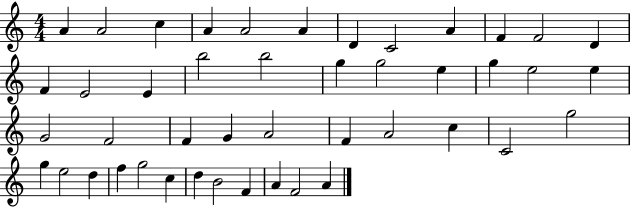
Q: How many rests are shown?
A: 0